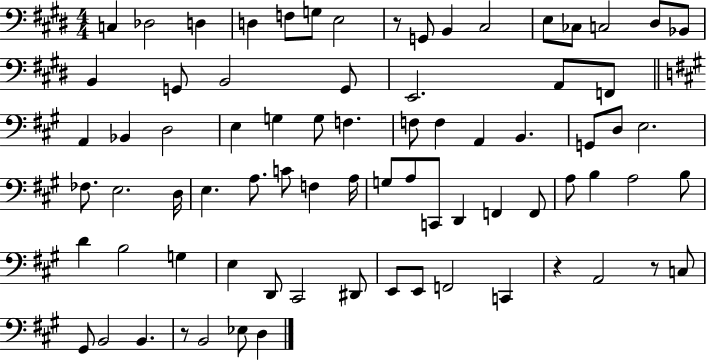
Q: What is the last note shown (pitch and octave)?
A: D3